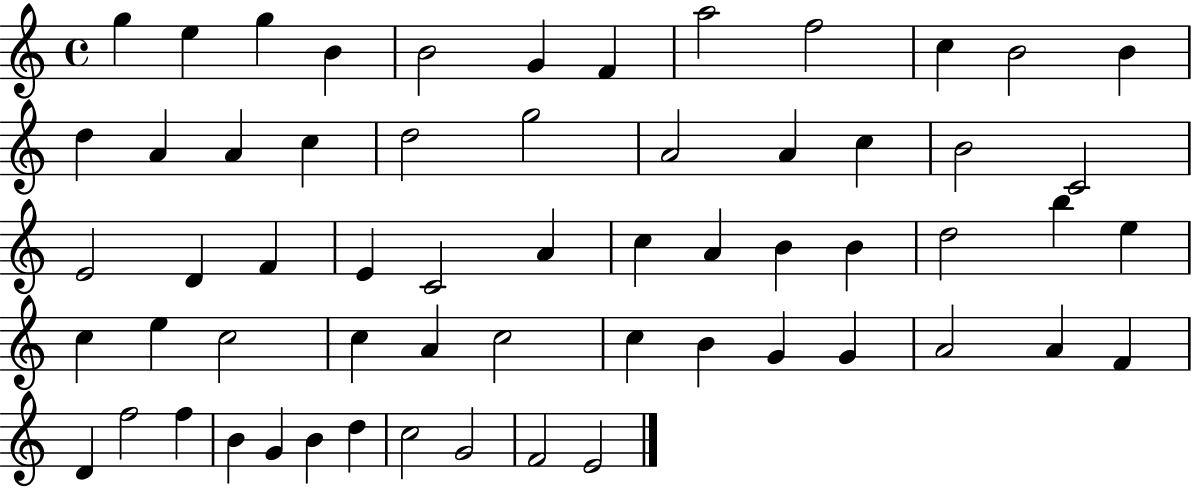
G5/q E5/q G5/q B4/q B4/h G4/q F4/q A5/h F5/h C5/q B4/h B4/q D5/q A4/q A4/q C5/q D5/h G5/h A4/h A4/q C5/q B4/h C4/h E4/h D4/q F4/q E4/q C4/h A4/q C5/q A4/q B4/q B4/q D5/h B5/q E5/q C5/q E5/q C5/h C5/q A4/q C5/h C5/q B4/q G4/q G4/q A4/h A4/q F4/q D4/q F5/h F5/q B4/q G4/q B4/q D5/q C5/h G4/h F4/h E4/h